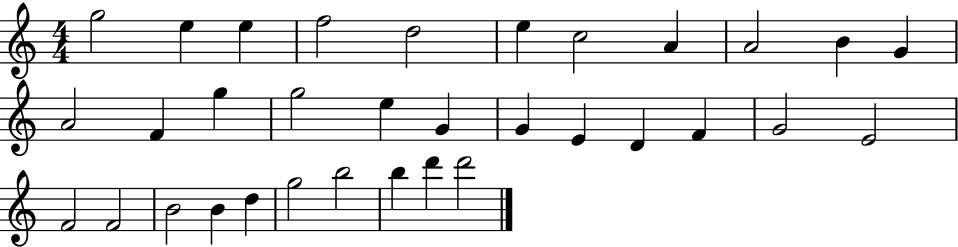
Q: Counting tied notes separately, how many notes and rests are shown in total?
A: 33